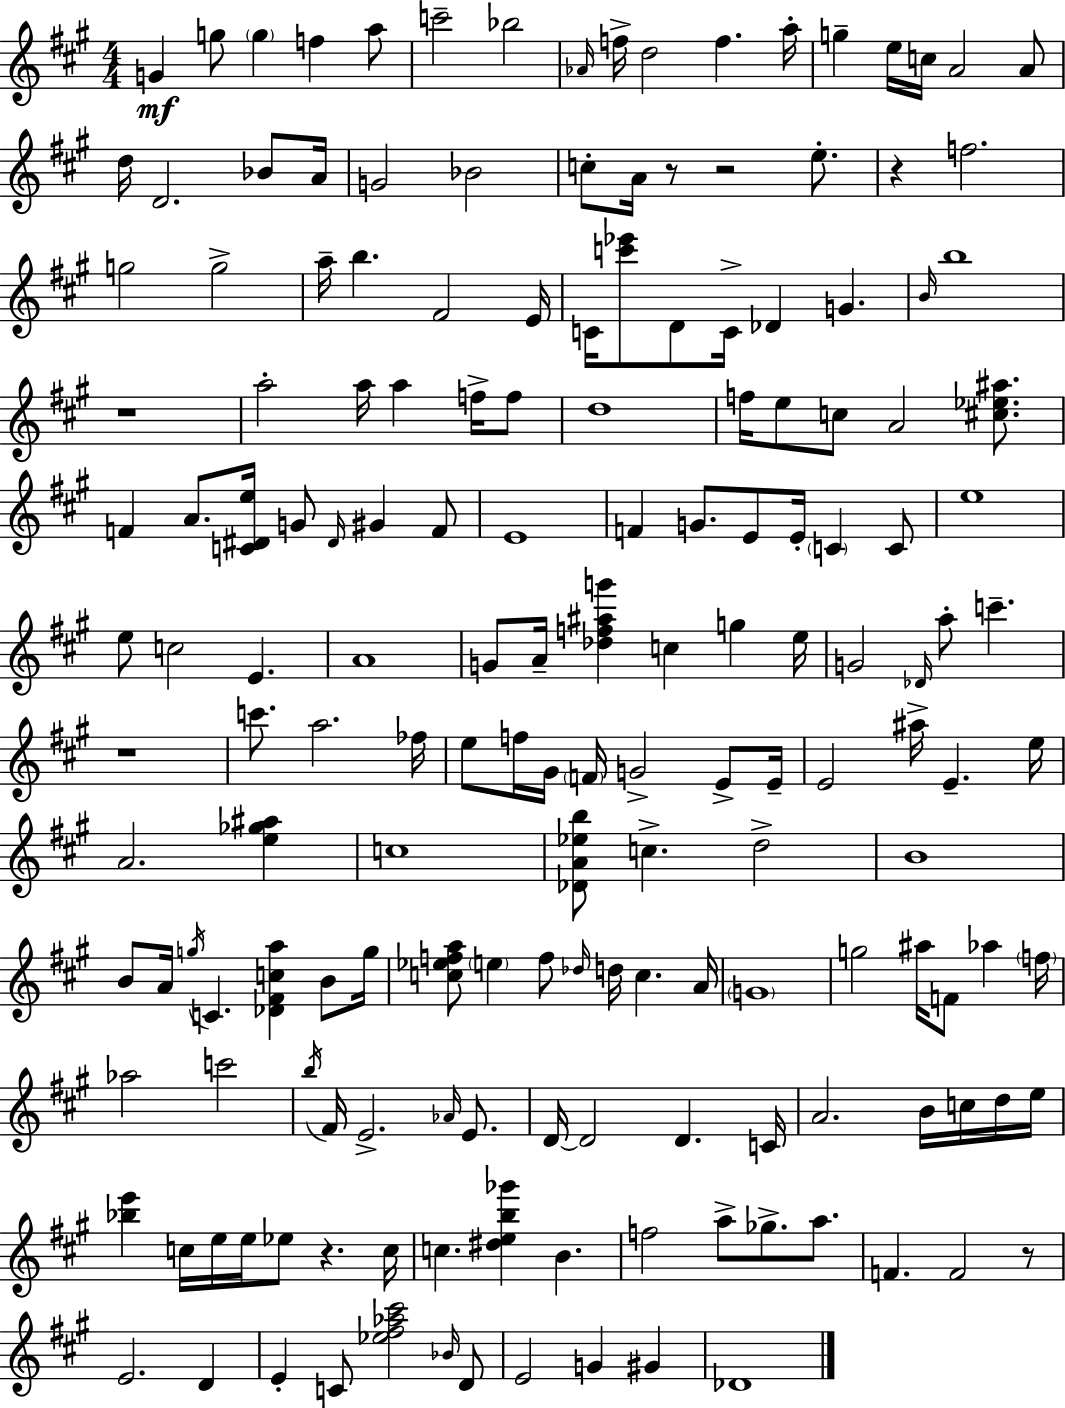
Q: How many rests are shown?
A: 7